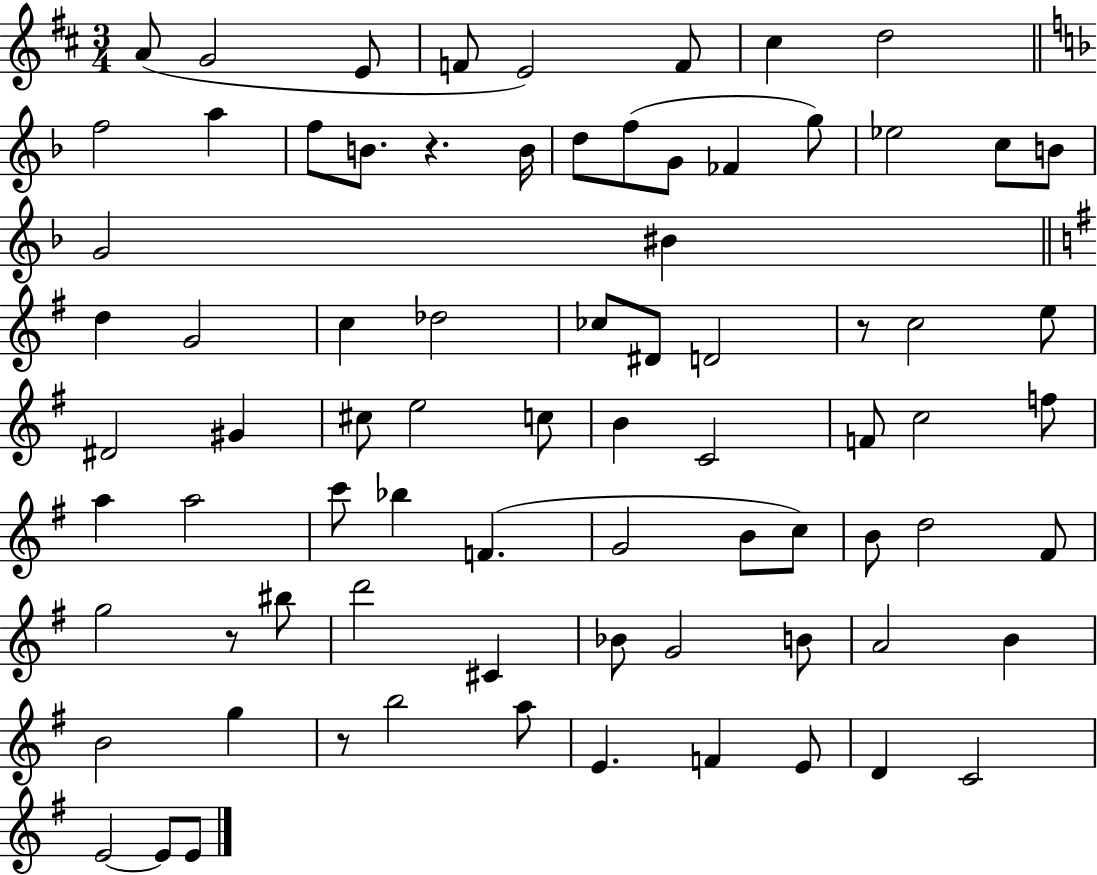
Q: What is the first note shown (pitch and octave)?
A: A4